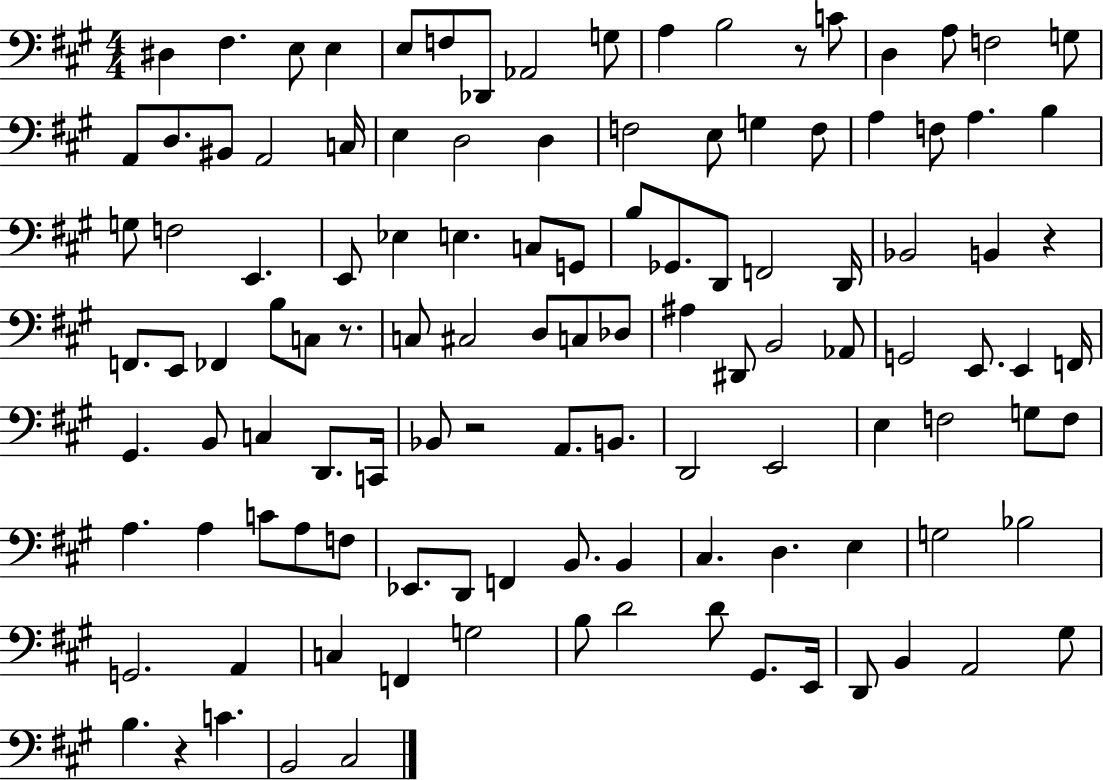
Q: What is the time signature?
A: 4/4